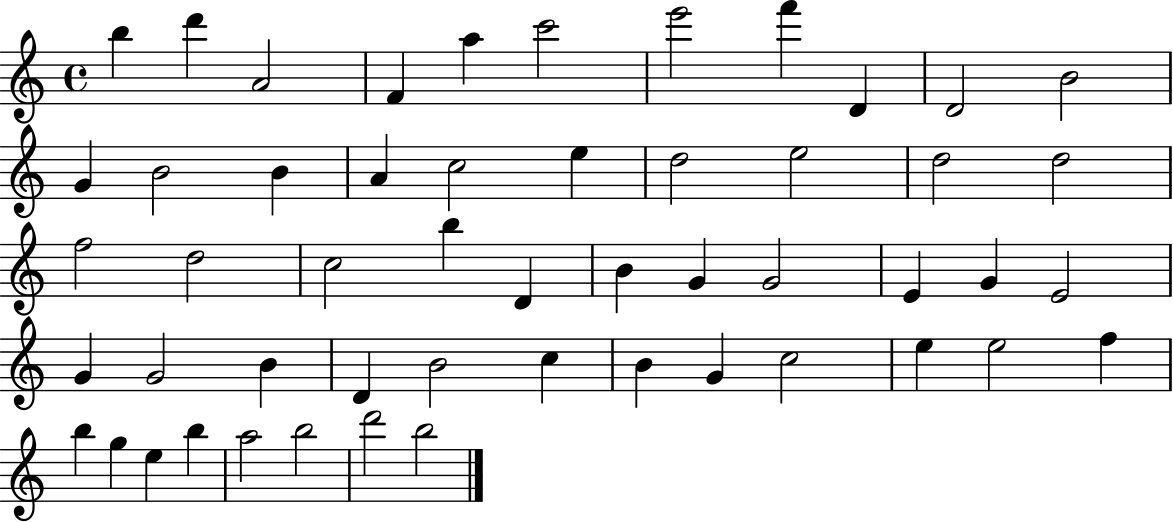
X:1
T:
M:C
L:1/8
K:C
b2 d'2 A4 | F2 a2 c'4 | e'4 f'2 D2 | D4 B4 |
G2 B4 B2 | A2 c4 e2 | d4 e4 | d4 d4 |
f4 d4 | c4 b2 D2 | B2 G2 G4 | E2 G2 E4 |
G2 G4 B2 | D2 B4 c2 | B2 G2 c4 | e2 e4 f2 |
b2 g2 e2 b2 | a4 b4 | d'4 b4 |]